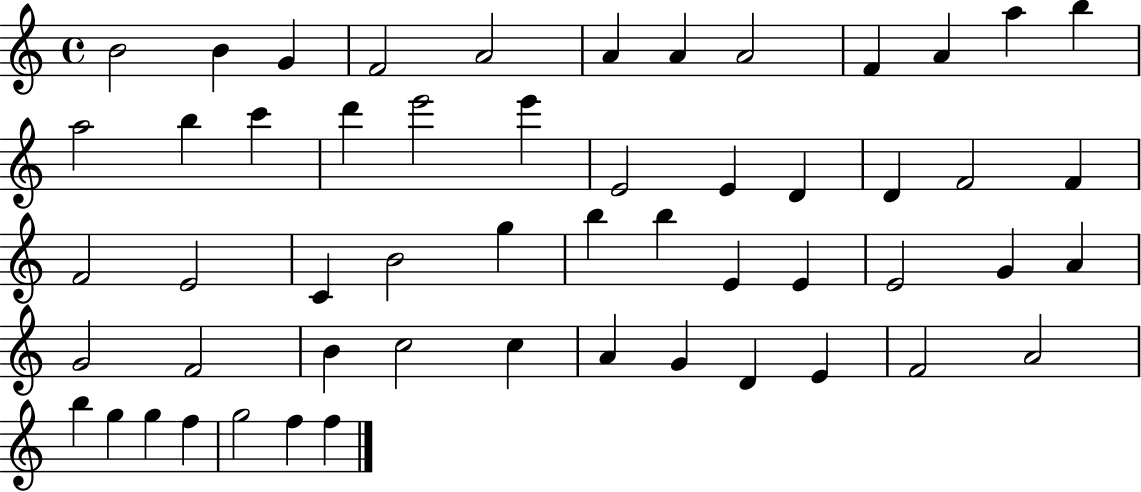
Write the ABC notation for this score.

X:1
T:
M:C
L:1/8
K:C
B4 B2 G2 | F4 A4 | A2 A2 A4 | F2 A2 a2 b2 |
a4 b2 c'2 | d'2 e'4 e'2 | E4 E2 D2 | D2 F4 F2 |
F4 E4 | C2 B4 g2 | b2 b2 E2 E2 | E4 G2 A2 |
G4 F4 | B2 c4 c2 | A2 G2 D2 E2 | F4 A4 |
b2 g2 g2 f2 | g4 f2 f2 |]